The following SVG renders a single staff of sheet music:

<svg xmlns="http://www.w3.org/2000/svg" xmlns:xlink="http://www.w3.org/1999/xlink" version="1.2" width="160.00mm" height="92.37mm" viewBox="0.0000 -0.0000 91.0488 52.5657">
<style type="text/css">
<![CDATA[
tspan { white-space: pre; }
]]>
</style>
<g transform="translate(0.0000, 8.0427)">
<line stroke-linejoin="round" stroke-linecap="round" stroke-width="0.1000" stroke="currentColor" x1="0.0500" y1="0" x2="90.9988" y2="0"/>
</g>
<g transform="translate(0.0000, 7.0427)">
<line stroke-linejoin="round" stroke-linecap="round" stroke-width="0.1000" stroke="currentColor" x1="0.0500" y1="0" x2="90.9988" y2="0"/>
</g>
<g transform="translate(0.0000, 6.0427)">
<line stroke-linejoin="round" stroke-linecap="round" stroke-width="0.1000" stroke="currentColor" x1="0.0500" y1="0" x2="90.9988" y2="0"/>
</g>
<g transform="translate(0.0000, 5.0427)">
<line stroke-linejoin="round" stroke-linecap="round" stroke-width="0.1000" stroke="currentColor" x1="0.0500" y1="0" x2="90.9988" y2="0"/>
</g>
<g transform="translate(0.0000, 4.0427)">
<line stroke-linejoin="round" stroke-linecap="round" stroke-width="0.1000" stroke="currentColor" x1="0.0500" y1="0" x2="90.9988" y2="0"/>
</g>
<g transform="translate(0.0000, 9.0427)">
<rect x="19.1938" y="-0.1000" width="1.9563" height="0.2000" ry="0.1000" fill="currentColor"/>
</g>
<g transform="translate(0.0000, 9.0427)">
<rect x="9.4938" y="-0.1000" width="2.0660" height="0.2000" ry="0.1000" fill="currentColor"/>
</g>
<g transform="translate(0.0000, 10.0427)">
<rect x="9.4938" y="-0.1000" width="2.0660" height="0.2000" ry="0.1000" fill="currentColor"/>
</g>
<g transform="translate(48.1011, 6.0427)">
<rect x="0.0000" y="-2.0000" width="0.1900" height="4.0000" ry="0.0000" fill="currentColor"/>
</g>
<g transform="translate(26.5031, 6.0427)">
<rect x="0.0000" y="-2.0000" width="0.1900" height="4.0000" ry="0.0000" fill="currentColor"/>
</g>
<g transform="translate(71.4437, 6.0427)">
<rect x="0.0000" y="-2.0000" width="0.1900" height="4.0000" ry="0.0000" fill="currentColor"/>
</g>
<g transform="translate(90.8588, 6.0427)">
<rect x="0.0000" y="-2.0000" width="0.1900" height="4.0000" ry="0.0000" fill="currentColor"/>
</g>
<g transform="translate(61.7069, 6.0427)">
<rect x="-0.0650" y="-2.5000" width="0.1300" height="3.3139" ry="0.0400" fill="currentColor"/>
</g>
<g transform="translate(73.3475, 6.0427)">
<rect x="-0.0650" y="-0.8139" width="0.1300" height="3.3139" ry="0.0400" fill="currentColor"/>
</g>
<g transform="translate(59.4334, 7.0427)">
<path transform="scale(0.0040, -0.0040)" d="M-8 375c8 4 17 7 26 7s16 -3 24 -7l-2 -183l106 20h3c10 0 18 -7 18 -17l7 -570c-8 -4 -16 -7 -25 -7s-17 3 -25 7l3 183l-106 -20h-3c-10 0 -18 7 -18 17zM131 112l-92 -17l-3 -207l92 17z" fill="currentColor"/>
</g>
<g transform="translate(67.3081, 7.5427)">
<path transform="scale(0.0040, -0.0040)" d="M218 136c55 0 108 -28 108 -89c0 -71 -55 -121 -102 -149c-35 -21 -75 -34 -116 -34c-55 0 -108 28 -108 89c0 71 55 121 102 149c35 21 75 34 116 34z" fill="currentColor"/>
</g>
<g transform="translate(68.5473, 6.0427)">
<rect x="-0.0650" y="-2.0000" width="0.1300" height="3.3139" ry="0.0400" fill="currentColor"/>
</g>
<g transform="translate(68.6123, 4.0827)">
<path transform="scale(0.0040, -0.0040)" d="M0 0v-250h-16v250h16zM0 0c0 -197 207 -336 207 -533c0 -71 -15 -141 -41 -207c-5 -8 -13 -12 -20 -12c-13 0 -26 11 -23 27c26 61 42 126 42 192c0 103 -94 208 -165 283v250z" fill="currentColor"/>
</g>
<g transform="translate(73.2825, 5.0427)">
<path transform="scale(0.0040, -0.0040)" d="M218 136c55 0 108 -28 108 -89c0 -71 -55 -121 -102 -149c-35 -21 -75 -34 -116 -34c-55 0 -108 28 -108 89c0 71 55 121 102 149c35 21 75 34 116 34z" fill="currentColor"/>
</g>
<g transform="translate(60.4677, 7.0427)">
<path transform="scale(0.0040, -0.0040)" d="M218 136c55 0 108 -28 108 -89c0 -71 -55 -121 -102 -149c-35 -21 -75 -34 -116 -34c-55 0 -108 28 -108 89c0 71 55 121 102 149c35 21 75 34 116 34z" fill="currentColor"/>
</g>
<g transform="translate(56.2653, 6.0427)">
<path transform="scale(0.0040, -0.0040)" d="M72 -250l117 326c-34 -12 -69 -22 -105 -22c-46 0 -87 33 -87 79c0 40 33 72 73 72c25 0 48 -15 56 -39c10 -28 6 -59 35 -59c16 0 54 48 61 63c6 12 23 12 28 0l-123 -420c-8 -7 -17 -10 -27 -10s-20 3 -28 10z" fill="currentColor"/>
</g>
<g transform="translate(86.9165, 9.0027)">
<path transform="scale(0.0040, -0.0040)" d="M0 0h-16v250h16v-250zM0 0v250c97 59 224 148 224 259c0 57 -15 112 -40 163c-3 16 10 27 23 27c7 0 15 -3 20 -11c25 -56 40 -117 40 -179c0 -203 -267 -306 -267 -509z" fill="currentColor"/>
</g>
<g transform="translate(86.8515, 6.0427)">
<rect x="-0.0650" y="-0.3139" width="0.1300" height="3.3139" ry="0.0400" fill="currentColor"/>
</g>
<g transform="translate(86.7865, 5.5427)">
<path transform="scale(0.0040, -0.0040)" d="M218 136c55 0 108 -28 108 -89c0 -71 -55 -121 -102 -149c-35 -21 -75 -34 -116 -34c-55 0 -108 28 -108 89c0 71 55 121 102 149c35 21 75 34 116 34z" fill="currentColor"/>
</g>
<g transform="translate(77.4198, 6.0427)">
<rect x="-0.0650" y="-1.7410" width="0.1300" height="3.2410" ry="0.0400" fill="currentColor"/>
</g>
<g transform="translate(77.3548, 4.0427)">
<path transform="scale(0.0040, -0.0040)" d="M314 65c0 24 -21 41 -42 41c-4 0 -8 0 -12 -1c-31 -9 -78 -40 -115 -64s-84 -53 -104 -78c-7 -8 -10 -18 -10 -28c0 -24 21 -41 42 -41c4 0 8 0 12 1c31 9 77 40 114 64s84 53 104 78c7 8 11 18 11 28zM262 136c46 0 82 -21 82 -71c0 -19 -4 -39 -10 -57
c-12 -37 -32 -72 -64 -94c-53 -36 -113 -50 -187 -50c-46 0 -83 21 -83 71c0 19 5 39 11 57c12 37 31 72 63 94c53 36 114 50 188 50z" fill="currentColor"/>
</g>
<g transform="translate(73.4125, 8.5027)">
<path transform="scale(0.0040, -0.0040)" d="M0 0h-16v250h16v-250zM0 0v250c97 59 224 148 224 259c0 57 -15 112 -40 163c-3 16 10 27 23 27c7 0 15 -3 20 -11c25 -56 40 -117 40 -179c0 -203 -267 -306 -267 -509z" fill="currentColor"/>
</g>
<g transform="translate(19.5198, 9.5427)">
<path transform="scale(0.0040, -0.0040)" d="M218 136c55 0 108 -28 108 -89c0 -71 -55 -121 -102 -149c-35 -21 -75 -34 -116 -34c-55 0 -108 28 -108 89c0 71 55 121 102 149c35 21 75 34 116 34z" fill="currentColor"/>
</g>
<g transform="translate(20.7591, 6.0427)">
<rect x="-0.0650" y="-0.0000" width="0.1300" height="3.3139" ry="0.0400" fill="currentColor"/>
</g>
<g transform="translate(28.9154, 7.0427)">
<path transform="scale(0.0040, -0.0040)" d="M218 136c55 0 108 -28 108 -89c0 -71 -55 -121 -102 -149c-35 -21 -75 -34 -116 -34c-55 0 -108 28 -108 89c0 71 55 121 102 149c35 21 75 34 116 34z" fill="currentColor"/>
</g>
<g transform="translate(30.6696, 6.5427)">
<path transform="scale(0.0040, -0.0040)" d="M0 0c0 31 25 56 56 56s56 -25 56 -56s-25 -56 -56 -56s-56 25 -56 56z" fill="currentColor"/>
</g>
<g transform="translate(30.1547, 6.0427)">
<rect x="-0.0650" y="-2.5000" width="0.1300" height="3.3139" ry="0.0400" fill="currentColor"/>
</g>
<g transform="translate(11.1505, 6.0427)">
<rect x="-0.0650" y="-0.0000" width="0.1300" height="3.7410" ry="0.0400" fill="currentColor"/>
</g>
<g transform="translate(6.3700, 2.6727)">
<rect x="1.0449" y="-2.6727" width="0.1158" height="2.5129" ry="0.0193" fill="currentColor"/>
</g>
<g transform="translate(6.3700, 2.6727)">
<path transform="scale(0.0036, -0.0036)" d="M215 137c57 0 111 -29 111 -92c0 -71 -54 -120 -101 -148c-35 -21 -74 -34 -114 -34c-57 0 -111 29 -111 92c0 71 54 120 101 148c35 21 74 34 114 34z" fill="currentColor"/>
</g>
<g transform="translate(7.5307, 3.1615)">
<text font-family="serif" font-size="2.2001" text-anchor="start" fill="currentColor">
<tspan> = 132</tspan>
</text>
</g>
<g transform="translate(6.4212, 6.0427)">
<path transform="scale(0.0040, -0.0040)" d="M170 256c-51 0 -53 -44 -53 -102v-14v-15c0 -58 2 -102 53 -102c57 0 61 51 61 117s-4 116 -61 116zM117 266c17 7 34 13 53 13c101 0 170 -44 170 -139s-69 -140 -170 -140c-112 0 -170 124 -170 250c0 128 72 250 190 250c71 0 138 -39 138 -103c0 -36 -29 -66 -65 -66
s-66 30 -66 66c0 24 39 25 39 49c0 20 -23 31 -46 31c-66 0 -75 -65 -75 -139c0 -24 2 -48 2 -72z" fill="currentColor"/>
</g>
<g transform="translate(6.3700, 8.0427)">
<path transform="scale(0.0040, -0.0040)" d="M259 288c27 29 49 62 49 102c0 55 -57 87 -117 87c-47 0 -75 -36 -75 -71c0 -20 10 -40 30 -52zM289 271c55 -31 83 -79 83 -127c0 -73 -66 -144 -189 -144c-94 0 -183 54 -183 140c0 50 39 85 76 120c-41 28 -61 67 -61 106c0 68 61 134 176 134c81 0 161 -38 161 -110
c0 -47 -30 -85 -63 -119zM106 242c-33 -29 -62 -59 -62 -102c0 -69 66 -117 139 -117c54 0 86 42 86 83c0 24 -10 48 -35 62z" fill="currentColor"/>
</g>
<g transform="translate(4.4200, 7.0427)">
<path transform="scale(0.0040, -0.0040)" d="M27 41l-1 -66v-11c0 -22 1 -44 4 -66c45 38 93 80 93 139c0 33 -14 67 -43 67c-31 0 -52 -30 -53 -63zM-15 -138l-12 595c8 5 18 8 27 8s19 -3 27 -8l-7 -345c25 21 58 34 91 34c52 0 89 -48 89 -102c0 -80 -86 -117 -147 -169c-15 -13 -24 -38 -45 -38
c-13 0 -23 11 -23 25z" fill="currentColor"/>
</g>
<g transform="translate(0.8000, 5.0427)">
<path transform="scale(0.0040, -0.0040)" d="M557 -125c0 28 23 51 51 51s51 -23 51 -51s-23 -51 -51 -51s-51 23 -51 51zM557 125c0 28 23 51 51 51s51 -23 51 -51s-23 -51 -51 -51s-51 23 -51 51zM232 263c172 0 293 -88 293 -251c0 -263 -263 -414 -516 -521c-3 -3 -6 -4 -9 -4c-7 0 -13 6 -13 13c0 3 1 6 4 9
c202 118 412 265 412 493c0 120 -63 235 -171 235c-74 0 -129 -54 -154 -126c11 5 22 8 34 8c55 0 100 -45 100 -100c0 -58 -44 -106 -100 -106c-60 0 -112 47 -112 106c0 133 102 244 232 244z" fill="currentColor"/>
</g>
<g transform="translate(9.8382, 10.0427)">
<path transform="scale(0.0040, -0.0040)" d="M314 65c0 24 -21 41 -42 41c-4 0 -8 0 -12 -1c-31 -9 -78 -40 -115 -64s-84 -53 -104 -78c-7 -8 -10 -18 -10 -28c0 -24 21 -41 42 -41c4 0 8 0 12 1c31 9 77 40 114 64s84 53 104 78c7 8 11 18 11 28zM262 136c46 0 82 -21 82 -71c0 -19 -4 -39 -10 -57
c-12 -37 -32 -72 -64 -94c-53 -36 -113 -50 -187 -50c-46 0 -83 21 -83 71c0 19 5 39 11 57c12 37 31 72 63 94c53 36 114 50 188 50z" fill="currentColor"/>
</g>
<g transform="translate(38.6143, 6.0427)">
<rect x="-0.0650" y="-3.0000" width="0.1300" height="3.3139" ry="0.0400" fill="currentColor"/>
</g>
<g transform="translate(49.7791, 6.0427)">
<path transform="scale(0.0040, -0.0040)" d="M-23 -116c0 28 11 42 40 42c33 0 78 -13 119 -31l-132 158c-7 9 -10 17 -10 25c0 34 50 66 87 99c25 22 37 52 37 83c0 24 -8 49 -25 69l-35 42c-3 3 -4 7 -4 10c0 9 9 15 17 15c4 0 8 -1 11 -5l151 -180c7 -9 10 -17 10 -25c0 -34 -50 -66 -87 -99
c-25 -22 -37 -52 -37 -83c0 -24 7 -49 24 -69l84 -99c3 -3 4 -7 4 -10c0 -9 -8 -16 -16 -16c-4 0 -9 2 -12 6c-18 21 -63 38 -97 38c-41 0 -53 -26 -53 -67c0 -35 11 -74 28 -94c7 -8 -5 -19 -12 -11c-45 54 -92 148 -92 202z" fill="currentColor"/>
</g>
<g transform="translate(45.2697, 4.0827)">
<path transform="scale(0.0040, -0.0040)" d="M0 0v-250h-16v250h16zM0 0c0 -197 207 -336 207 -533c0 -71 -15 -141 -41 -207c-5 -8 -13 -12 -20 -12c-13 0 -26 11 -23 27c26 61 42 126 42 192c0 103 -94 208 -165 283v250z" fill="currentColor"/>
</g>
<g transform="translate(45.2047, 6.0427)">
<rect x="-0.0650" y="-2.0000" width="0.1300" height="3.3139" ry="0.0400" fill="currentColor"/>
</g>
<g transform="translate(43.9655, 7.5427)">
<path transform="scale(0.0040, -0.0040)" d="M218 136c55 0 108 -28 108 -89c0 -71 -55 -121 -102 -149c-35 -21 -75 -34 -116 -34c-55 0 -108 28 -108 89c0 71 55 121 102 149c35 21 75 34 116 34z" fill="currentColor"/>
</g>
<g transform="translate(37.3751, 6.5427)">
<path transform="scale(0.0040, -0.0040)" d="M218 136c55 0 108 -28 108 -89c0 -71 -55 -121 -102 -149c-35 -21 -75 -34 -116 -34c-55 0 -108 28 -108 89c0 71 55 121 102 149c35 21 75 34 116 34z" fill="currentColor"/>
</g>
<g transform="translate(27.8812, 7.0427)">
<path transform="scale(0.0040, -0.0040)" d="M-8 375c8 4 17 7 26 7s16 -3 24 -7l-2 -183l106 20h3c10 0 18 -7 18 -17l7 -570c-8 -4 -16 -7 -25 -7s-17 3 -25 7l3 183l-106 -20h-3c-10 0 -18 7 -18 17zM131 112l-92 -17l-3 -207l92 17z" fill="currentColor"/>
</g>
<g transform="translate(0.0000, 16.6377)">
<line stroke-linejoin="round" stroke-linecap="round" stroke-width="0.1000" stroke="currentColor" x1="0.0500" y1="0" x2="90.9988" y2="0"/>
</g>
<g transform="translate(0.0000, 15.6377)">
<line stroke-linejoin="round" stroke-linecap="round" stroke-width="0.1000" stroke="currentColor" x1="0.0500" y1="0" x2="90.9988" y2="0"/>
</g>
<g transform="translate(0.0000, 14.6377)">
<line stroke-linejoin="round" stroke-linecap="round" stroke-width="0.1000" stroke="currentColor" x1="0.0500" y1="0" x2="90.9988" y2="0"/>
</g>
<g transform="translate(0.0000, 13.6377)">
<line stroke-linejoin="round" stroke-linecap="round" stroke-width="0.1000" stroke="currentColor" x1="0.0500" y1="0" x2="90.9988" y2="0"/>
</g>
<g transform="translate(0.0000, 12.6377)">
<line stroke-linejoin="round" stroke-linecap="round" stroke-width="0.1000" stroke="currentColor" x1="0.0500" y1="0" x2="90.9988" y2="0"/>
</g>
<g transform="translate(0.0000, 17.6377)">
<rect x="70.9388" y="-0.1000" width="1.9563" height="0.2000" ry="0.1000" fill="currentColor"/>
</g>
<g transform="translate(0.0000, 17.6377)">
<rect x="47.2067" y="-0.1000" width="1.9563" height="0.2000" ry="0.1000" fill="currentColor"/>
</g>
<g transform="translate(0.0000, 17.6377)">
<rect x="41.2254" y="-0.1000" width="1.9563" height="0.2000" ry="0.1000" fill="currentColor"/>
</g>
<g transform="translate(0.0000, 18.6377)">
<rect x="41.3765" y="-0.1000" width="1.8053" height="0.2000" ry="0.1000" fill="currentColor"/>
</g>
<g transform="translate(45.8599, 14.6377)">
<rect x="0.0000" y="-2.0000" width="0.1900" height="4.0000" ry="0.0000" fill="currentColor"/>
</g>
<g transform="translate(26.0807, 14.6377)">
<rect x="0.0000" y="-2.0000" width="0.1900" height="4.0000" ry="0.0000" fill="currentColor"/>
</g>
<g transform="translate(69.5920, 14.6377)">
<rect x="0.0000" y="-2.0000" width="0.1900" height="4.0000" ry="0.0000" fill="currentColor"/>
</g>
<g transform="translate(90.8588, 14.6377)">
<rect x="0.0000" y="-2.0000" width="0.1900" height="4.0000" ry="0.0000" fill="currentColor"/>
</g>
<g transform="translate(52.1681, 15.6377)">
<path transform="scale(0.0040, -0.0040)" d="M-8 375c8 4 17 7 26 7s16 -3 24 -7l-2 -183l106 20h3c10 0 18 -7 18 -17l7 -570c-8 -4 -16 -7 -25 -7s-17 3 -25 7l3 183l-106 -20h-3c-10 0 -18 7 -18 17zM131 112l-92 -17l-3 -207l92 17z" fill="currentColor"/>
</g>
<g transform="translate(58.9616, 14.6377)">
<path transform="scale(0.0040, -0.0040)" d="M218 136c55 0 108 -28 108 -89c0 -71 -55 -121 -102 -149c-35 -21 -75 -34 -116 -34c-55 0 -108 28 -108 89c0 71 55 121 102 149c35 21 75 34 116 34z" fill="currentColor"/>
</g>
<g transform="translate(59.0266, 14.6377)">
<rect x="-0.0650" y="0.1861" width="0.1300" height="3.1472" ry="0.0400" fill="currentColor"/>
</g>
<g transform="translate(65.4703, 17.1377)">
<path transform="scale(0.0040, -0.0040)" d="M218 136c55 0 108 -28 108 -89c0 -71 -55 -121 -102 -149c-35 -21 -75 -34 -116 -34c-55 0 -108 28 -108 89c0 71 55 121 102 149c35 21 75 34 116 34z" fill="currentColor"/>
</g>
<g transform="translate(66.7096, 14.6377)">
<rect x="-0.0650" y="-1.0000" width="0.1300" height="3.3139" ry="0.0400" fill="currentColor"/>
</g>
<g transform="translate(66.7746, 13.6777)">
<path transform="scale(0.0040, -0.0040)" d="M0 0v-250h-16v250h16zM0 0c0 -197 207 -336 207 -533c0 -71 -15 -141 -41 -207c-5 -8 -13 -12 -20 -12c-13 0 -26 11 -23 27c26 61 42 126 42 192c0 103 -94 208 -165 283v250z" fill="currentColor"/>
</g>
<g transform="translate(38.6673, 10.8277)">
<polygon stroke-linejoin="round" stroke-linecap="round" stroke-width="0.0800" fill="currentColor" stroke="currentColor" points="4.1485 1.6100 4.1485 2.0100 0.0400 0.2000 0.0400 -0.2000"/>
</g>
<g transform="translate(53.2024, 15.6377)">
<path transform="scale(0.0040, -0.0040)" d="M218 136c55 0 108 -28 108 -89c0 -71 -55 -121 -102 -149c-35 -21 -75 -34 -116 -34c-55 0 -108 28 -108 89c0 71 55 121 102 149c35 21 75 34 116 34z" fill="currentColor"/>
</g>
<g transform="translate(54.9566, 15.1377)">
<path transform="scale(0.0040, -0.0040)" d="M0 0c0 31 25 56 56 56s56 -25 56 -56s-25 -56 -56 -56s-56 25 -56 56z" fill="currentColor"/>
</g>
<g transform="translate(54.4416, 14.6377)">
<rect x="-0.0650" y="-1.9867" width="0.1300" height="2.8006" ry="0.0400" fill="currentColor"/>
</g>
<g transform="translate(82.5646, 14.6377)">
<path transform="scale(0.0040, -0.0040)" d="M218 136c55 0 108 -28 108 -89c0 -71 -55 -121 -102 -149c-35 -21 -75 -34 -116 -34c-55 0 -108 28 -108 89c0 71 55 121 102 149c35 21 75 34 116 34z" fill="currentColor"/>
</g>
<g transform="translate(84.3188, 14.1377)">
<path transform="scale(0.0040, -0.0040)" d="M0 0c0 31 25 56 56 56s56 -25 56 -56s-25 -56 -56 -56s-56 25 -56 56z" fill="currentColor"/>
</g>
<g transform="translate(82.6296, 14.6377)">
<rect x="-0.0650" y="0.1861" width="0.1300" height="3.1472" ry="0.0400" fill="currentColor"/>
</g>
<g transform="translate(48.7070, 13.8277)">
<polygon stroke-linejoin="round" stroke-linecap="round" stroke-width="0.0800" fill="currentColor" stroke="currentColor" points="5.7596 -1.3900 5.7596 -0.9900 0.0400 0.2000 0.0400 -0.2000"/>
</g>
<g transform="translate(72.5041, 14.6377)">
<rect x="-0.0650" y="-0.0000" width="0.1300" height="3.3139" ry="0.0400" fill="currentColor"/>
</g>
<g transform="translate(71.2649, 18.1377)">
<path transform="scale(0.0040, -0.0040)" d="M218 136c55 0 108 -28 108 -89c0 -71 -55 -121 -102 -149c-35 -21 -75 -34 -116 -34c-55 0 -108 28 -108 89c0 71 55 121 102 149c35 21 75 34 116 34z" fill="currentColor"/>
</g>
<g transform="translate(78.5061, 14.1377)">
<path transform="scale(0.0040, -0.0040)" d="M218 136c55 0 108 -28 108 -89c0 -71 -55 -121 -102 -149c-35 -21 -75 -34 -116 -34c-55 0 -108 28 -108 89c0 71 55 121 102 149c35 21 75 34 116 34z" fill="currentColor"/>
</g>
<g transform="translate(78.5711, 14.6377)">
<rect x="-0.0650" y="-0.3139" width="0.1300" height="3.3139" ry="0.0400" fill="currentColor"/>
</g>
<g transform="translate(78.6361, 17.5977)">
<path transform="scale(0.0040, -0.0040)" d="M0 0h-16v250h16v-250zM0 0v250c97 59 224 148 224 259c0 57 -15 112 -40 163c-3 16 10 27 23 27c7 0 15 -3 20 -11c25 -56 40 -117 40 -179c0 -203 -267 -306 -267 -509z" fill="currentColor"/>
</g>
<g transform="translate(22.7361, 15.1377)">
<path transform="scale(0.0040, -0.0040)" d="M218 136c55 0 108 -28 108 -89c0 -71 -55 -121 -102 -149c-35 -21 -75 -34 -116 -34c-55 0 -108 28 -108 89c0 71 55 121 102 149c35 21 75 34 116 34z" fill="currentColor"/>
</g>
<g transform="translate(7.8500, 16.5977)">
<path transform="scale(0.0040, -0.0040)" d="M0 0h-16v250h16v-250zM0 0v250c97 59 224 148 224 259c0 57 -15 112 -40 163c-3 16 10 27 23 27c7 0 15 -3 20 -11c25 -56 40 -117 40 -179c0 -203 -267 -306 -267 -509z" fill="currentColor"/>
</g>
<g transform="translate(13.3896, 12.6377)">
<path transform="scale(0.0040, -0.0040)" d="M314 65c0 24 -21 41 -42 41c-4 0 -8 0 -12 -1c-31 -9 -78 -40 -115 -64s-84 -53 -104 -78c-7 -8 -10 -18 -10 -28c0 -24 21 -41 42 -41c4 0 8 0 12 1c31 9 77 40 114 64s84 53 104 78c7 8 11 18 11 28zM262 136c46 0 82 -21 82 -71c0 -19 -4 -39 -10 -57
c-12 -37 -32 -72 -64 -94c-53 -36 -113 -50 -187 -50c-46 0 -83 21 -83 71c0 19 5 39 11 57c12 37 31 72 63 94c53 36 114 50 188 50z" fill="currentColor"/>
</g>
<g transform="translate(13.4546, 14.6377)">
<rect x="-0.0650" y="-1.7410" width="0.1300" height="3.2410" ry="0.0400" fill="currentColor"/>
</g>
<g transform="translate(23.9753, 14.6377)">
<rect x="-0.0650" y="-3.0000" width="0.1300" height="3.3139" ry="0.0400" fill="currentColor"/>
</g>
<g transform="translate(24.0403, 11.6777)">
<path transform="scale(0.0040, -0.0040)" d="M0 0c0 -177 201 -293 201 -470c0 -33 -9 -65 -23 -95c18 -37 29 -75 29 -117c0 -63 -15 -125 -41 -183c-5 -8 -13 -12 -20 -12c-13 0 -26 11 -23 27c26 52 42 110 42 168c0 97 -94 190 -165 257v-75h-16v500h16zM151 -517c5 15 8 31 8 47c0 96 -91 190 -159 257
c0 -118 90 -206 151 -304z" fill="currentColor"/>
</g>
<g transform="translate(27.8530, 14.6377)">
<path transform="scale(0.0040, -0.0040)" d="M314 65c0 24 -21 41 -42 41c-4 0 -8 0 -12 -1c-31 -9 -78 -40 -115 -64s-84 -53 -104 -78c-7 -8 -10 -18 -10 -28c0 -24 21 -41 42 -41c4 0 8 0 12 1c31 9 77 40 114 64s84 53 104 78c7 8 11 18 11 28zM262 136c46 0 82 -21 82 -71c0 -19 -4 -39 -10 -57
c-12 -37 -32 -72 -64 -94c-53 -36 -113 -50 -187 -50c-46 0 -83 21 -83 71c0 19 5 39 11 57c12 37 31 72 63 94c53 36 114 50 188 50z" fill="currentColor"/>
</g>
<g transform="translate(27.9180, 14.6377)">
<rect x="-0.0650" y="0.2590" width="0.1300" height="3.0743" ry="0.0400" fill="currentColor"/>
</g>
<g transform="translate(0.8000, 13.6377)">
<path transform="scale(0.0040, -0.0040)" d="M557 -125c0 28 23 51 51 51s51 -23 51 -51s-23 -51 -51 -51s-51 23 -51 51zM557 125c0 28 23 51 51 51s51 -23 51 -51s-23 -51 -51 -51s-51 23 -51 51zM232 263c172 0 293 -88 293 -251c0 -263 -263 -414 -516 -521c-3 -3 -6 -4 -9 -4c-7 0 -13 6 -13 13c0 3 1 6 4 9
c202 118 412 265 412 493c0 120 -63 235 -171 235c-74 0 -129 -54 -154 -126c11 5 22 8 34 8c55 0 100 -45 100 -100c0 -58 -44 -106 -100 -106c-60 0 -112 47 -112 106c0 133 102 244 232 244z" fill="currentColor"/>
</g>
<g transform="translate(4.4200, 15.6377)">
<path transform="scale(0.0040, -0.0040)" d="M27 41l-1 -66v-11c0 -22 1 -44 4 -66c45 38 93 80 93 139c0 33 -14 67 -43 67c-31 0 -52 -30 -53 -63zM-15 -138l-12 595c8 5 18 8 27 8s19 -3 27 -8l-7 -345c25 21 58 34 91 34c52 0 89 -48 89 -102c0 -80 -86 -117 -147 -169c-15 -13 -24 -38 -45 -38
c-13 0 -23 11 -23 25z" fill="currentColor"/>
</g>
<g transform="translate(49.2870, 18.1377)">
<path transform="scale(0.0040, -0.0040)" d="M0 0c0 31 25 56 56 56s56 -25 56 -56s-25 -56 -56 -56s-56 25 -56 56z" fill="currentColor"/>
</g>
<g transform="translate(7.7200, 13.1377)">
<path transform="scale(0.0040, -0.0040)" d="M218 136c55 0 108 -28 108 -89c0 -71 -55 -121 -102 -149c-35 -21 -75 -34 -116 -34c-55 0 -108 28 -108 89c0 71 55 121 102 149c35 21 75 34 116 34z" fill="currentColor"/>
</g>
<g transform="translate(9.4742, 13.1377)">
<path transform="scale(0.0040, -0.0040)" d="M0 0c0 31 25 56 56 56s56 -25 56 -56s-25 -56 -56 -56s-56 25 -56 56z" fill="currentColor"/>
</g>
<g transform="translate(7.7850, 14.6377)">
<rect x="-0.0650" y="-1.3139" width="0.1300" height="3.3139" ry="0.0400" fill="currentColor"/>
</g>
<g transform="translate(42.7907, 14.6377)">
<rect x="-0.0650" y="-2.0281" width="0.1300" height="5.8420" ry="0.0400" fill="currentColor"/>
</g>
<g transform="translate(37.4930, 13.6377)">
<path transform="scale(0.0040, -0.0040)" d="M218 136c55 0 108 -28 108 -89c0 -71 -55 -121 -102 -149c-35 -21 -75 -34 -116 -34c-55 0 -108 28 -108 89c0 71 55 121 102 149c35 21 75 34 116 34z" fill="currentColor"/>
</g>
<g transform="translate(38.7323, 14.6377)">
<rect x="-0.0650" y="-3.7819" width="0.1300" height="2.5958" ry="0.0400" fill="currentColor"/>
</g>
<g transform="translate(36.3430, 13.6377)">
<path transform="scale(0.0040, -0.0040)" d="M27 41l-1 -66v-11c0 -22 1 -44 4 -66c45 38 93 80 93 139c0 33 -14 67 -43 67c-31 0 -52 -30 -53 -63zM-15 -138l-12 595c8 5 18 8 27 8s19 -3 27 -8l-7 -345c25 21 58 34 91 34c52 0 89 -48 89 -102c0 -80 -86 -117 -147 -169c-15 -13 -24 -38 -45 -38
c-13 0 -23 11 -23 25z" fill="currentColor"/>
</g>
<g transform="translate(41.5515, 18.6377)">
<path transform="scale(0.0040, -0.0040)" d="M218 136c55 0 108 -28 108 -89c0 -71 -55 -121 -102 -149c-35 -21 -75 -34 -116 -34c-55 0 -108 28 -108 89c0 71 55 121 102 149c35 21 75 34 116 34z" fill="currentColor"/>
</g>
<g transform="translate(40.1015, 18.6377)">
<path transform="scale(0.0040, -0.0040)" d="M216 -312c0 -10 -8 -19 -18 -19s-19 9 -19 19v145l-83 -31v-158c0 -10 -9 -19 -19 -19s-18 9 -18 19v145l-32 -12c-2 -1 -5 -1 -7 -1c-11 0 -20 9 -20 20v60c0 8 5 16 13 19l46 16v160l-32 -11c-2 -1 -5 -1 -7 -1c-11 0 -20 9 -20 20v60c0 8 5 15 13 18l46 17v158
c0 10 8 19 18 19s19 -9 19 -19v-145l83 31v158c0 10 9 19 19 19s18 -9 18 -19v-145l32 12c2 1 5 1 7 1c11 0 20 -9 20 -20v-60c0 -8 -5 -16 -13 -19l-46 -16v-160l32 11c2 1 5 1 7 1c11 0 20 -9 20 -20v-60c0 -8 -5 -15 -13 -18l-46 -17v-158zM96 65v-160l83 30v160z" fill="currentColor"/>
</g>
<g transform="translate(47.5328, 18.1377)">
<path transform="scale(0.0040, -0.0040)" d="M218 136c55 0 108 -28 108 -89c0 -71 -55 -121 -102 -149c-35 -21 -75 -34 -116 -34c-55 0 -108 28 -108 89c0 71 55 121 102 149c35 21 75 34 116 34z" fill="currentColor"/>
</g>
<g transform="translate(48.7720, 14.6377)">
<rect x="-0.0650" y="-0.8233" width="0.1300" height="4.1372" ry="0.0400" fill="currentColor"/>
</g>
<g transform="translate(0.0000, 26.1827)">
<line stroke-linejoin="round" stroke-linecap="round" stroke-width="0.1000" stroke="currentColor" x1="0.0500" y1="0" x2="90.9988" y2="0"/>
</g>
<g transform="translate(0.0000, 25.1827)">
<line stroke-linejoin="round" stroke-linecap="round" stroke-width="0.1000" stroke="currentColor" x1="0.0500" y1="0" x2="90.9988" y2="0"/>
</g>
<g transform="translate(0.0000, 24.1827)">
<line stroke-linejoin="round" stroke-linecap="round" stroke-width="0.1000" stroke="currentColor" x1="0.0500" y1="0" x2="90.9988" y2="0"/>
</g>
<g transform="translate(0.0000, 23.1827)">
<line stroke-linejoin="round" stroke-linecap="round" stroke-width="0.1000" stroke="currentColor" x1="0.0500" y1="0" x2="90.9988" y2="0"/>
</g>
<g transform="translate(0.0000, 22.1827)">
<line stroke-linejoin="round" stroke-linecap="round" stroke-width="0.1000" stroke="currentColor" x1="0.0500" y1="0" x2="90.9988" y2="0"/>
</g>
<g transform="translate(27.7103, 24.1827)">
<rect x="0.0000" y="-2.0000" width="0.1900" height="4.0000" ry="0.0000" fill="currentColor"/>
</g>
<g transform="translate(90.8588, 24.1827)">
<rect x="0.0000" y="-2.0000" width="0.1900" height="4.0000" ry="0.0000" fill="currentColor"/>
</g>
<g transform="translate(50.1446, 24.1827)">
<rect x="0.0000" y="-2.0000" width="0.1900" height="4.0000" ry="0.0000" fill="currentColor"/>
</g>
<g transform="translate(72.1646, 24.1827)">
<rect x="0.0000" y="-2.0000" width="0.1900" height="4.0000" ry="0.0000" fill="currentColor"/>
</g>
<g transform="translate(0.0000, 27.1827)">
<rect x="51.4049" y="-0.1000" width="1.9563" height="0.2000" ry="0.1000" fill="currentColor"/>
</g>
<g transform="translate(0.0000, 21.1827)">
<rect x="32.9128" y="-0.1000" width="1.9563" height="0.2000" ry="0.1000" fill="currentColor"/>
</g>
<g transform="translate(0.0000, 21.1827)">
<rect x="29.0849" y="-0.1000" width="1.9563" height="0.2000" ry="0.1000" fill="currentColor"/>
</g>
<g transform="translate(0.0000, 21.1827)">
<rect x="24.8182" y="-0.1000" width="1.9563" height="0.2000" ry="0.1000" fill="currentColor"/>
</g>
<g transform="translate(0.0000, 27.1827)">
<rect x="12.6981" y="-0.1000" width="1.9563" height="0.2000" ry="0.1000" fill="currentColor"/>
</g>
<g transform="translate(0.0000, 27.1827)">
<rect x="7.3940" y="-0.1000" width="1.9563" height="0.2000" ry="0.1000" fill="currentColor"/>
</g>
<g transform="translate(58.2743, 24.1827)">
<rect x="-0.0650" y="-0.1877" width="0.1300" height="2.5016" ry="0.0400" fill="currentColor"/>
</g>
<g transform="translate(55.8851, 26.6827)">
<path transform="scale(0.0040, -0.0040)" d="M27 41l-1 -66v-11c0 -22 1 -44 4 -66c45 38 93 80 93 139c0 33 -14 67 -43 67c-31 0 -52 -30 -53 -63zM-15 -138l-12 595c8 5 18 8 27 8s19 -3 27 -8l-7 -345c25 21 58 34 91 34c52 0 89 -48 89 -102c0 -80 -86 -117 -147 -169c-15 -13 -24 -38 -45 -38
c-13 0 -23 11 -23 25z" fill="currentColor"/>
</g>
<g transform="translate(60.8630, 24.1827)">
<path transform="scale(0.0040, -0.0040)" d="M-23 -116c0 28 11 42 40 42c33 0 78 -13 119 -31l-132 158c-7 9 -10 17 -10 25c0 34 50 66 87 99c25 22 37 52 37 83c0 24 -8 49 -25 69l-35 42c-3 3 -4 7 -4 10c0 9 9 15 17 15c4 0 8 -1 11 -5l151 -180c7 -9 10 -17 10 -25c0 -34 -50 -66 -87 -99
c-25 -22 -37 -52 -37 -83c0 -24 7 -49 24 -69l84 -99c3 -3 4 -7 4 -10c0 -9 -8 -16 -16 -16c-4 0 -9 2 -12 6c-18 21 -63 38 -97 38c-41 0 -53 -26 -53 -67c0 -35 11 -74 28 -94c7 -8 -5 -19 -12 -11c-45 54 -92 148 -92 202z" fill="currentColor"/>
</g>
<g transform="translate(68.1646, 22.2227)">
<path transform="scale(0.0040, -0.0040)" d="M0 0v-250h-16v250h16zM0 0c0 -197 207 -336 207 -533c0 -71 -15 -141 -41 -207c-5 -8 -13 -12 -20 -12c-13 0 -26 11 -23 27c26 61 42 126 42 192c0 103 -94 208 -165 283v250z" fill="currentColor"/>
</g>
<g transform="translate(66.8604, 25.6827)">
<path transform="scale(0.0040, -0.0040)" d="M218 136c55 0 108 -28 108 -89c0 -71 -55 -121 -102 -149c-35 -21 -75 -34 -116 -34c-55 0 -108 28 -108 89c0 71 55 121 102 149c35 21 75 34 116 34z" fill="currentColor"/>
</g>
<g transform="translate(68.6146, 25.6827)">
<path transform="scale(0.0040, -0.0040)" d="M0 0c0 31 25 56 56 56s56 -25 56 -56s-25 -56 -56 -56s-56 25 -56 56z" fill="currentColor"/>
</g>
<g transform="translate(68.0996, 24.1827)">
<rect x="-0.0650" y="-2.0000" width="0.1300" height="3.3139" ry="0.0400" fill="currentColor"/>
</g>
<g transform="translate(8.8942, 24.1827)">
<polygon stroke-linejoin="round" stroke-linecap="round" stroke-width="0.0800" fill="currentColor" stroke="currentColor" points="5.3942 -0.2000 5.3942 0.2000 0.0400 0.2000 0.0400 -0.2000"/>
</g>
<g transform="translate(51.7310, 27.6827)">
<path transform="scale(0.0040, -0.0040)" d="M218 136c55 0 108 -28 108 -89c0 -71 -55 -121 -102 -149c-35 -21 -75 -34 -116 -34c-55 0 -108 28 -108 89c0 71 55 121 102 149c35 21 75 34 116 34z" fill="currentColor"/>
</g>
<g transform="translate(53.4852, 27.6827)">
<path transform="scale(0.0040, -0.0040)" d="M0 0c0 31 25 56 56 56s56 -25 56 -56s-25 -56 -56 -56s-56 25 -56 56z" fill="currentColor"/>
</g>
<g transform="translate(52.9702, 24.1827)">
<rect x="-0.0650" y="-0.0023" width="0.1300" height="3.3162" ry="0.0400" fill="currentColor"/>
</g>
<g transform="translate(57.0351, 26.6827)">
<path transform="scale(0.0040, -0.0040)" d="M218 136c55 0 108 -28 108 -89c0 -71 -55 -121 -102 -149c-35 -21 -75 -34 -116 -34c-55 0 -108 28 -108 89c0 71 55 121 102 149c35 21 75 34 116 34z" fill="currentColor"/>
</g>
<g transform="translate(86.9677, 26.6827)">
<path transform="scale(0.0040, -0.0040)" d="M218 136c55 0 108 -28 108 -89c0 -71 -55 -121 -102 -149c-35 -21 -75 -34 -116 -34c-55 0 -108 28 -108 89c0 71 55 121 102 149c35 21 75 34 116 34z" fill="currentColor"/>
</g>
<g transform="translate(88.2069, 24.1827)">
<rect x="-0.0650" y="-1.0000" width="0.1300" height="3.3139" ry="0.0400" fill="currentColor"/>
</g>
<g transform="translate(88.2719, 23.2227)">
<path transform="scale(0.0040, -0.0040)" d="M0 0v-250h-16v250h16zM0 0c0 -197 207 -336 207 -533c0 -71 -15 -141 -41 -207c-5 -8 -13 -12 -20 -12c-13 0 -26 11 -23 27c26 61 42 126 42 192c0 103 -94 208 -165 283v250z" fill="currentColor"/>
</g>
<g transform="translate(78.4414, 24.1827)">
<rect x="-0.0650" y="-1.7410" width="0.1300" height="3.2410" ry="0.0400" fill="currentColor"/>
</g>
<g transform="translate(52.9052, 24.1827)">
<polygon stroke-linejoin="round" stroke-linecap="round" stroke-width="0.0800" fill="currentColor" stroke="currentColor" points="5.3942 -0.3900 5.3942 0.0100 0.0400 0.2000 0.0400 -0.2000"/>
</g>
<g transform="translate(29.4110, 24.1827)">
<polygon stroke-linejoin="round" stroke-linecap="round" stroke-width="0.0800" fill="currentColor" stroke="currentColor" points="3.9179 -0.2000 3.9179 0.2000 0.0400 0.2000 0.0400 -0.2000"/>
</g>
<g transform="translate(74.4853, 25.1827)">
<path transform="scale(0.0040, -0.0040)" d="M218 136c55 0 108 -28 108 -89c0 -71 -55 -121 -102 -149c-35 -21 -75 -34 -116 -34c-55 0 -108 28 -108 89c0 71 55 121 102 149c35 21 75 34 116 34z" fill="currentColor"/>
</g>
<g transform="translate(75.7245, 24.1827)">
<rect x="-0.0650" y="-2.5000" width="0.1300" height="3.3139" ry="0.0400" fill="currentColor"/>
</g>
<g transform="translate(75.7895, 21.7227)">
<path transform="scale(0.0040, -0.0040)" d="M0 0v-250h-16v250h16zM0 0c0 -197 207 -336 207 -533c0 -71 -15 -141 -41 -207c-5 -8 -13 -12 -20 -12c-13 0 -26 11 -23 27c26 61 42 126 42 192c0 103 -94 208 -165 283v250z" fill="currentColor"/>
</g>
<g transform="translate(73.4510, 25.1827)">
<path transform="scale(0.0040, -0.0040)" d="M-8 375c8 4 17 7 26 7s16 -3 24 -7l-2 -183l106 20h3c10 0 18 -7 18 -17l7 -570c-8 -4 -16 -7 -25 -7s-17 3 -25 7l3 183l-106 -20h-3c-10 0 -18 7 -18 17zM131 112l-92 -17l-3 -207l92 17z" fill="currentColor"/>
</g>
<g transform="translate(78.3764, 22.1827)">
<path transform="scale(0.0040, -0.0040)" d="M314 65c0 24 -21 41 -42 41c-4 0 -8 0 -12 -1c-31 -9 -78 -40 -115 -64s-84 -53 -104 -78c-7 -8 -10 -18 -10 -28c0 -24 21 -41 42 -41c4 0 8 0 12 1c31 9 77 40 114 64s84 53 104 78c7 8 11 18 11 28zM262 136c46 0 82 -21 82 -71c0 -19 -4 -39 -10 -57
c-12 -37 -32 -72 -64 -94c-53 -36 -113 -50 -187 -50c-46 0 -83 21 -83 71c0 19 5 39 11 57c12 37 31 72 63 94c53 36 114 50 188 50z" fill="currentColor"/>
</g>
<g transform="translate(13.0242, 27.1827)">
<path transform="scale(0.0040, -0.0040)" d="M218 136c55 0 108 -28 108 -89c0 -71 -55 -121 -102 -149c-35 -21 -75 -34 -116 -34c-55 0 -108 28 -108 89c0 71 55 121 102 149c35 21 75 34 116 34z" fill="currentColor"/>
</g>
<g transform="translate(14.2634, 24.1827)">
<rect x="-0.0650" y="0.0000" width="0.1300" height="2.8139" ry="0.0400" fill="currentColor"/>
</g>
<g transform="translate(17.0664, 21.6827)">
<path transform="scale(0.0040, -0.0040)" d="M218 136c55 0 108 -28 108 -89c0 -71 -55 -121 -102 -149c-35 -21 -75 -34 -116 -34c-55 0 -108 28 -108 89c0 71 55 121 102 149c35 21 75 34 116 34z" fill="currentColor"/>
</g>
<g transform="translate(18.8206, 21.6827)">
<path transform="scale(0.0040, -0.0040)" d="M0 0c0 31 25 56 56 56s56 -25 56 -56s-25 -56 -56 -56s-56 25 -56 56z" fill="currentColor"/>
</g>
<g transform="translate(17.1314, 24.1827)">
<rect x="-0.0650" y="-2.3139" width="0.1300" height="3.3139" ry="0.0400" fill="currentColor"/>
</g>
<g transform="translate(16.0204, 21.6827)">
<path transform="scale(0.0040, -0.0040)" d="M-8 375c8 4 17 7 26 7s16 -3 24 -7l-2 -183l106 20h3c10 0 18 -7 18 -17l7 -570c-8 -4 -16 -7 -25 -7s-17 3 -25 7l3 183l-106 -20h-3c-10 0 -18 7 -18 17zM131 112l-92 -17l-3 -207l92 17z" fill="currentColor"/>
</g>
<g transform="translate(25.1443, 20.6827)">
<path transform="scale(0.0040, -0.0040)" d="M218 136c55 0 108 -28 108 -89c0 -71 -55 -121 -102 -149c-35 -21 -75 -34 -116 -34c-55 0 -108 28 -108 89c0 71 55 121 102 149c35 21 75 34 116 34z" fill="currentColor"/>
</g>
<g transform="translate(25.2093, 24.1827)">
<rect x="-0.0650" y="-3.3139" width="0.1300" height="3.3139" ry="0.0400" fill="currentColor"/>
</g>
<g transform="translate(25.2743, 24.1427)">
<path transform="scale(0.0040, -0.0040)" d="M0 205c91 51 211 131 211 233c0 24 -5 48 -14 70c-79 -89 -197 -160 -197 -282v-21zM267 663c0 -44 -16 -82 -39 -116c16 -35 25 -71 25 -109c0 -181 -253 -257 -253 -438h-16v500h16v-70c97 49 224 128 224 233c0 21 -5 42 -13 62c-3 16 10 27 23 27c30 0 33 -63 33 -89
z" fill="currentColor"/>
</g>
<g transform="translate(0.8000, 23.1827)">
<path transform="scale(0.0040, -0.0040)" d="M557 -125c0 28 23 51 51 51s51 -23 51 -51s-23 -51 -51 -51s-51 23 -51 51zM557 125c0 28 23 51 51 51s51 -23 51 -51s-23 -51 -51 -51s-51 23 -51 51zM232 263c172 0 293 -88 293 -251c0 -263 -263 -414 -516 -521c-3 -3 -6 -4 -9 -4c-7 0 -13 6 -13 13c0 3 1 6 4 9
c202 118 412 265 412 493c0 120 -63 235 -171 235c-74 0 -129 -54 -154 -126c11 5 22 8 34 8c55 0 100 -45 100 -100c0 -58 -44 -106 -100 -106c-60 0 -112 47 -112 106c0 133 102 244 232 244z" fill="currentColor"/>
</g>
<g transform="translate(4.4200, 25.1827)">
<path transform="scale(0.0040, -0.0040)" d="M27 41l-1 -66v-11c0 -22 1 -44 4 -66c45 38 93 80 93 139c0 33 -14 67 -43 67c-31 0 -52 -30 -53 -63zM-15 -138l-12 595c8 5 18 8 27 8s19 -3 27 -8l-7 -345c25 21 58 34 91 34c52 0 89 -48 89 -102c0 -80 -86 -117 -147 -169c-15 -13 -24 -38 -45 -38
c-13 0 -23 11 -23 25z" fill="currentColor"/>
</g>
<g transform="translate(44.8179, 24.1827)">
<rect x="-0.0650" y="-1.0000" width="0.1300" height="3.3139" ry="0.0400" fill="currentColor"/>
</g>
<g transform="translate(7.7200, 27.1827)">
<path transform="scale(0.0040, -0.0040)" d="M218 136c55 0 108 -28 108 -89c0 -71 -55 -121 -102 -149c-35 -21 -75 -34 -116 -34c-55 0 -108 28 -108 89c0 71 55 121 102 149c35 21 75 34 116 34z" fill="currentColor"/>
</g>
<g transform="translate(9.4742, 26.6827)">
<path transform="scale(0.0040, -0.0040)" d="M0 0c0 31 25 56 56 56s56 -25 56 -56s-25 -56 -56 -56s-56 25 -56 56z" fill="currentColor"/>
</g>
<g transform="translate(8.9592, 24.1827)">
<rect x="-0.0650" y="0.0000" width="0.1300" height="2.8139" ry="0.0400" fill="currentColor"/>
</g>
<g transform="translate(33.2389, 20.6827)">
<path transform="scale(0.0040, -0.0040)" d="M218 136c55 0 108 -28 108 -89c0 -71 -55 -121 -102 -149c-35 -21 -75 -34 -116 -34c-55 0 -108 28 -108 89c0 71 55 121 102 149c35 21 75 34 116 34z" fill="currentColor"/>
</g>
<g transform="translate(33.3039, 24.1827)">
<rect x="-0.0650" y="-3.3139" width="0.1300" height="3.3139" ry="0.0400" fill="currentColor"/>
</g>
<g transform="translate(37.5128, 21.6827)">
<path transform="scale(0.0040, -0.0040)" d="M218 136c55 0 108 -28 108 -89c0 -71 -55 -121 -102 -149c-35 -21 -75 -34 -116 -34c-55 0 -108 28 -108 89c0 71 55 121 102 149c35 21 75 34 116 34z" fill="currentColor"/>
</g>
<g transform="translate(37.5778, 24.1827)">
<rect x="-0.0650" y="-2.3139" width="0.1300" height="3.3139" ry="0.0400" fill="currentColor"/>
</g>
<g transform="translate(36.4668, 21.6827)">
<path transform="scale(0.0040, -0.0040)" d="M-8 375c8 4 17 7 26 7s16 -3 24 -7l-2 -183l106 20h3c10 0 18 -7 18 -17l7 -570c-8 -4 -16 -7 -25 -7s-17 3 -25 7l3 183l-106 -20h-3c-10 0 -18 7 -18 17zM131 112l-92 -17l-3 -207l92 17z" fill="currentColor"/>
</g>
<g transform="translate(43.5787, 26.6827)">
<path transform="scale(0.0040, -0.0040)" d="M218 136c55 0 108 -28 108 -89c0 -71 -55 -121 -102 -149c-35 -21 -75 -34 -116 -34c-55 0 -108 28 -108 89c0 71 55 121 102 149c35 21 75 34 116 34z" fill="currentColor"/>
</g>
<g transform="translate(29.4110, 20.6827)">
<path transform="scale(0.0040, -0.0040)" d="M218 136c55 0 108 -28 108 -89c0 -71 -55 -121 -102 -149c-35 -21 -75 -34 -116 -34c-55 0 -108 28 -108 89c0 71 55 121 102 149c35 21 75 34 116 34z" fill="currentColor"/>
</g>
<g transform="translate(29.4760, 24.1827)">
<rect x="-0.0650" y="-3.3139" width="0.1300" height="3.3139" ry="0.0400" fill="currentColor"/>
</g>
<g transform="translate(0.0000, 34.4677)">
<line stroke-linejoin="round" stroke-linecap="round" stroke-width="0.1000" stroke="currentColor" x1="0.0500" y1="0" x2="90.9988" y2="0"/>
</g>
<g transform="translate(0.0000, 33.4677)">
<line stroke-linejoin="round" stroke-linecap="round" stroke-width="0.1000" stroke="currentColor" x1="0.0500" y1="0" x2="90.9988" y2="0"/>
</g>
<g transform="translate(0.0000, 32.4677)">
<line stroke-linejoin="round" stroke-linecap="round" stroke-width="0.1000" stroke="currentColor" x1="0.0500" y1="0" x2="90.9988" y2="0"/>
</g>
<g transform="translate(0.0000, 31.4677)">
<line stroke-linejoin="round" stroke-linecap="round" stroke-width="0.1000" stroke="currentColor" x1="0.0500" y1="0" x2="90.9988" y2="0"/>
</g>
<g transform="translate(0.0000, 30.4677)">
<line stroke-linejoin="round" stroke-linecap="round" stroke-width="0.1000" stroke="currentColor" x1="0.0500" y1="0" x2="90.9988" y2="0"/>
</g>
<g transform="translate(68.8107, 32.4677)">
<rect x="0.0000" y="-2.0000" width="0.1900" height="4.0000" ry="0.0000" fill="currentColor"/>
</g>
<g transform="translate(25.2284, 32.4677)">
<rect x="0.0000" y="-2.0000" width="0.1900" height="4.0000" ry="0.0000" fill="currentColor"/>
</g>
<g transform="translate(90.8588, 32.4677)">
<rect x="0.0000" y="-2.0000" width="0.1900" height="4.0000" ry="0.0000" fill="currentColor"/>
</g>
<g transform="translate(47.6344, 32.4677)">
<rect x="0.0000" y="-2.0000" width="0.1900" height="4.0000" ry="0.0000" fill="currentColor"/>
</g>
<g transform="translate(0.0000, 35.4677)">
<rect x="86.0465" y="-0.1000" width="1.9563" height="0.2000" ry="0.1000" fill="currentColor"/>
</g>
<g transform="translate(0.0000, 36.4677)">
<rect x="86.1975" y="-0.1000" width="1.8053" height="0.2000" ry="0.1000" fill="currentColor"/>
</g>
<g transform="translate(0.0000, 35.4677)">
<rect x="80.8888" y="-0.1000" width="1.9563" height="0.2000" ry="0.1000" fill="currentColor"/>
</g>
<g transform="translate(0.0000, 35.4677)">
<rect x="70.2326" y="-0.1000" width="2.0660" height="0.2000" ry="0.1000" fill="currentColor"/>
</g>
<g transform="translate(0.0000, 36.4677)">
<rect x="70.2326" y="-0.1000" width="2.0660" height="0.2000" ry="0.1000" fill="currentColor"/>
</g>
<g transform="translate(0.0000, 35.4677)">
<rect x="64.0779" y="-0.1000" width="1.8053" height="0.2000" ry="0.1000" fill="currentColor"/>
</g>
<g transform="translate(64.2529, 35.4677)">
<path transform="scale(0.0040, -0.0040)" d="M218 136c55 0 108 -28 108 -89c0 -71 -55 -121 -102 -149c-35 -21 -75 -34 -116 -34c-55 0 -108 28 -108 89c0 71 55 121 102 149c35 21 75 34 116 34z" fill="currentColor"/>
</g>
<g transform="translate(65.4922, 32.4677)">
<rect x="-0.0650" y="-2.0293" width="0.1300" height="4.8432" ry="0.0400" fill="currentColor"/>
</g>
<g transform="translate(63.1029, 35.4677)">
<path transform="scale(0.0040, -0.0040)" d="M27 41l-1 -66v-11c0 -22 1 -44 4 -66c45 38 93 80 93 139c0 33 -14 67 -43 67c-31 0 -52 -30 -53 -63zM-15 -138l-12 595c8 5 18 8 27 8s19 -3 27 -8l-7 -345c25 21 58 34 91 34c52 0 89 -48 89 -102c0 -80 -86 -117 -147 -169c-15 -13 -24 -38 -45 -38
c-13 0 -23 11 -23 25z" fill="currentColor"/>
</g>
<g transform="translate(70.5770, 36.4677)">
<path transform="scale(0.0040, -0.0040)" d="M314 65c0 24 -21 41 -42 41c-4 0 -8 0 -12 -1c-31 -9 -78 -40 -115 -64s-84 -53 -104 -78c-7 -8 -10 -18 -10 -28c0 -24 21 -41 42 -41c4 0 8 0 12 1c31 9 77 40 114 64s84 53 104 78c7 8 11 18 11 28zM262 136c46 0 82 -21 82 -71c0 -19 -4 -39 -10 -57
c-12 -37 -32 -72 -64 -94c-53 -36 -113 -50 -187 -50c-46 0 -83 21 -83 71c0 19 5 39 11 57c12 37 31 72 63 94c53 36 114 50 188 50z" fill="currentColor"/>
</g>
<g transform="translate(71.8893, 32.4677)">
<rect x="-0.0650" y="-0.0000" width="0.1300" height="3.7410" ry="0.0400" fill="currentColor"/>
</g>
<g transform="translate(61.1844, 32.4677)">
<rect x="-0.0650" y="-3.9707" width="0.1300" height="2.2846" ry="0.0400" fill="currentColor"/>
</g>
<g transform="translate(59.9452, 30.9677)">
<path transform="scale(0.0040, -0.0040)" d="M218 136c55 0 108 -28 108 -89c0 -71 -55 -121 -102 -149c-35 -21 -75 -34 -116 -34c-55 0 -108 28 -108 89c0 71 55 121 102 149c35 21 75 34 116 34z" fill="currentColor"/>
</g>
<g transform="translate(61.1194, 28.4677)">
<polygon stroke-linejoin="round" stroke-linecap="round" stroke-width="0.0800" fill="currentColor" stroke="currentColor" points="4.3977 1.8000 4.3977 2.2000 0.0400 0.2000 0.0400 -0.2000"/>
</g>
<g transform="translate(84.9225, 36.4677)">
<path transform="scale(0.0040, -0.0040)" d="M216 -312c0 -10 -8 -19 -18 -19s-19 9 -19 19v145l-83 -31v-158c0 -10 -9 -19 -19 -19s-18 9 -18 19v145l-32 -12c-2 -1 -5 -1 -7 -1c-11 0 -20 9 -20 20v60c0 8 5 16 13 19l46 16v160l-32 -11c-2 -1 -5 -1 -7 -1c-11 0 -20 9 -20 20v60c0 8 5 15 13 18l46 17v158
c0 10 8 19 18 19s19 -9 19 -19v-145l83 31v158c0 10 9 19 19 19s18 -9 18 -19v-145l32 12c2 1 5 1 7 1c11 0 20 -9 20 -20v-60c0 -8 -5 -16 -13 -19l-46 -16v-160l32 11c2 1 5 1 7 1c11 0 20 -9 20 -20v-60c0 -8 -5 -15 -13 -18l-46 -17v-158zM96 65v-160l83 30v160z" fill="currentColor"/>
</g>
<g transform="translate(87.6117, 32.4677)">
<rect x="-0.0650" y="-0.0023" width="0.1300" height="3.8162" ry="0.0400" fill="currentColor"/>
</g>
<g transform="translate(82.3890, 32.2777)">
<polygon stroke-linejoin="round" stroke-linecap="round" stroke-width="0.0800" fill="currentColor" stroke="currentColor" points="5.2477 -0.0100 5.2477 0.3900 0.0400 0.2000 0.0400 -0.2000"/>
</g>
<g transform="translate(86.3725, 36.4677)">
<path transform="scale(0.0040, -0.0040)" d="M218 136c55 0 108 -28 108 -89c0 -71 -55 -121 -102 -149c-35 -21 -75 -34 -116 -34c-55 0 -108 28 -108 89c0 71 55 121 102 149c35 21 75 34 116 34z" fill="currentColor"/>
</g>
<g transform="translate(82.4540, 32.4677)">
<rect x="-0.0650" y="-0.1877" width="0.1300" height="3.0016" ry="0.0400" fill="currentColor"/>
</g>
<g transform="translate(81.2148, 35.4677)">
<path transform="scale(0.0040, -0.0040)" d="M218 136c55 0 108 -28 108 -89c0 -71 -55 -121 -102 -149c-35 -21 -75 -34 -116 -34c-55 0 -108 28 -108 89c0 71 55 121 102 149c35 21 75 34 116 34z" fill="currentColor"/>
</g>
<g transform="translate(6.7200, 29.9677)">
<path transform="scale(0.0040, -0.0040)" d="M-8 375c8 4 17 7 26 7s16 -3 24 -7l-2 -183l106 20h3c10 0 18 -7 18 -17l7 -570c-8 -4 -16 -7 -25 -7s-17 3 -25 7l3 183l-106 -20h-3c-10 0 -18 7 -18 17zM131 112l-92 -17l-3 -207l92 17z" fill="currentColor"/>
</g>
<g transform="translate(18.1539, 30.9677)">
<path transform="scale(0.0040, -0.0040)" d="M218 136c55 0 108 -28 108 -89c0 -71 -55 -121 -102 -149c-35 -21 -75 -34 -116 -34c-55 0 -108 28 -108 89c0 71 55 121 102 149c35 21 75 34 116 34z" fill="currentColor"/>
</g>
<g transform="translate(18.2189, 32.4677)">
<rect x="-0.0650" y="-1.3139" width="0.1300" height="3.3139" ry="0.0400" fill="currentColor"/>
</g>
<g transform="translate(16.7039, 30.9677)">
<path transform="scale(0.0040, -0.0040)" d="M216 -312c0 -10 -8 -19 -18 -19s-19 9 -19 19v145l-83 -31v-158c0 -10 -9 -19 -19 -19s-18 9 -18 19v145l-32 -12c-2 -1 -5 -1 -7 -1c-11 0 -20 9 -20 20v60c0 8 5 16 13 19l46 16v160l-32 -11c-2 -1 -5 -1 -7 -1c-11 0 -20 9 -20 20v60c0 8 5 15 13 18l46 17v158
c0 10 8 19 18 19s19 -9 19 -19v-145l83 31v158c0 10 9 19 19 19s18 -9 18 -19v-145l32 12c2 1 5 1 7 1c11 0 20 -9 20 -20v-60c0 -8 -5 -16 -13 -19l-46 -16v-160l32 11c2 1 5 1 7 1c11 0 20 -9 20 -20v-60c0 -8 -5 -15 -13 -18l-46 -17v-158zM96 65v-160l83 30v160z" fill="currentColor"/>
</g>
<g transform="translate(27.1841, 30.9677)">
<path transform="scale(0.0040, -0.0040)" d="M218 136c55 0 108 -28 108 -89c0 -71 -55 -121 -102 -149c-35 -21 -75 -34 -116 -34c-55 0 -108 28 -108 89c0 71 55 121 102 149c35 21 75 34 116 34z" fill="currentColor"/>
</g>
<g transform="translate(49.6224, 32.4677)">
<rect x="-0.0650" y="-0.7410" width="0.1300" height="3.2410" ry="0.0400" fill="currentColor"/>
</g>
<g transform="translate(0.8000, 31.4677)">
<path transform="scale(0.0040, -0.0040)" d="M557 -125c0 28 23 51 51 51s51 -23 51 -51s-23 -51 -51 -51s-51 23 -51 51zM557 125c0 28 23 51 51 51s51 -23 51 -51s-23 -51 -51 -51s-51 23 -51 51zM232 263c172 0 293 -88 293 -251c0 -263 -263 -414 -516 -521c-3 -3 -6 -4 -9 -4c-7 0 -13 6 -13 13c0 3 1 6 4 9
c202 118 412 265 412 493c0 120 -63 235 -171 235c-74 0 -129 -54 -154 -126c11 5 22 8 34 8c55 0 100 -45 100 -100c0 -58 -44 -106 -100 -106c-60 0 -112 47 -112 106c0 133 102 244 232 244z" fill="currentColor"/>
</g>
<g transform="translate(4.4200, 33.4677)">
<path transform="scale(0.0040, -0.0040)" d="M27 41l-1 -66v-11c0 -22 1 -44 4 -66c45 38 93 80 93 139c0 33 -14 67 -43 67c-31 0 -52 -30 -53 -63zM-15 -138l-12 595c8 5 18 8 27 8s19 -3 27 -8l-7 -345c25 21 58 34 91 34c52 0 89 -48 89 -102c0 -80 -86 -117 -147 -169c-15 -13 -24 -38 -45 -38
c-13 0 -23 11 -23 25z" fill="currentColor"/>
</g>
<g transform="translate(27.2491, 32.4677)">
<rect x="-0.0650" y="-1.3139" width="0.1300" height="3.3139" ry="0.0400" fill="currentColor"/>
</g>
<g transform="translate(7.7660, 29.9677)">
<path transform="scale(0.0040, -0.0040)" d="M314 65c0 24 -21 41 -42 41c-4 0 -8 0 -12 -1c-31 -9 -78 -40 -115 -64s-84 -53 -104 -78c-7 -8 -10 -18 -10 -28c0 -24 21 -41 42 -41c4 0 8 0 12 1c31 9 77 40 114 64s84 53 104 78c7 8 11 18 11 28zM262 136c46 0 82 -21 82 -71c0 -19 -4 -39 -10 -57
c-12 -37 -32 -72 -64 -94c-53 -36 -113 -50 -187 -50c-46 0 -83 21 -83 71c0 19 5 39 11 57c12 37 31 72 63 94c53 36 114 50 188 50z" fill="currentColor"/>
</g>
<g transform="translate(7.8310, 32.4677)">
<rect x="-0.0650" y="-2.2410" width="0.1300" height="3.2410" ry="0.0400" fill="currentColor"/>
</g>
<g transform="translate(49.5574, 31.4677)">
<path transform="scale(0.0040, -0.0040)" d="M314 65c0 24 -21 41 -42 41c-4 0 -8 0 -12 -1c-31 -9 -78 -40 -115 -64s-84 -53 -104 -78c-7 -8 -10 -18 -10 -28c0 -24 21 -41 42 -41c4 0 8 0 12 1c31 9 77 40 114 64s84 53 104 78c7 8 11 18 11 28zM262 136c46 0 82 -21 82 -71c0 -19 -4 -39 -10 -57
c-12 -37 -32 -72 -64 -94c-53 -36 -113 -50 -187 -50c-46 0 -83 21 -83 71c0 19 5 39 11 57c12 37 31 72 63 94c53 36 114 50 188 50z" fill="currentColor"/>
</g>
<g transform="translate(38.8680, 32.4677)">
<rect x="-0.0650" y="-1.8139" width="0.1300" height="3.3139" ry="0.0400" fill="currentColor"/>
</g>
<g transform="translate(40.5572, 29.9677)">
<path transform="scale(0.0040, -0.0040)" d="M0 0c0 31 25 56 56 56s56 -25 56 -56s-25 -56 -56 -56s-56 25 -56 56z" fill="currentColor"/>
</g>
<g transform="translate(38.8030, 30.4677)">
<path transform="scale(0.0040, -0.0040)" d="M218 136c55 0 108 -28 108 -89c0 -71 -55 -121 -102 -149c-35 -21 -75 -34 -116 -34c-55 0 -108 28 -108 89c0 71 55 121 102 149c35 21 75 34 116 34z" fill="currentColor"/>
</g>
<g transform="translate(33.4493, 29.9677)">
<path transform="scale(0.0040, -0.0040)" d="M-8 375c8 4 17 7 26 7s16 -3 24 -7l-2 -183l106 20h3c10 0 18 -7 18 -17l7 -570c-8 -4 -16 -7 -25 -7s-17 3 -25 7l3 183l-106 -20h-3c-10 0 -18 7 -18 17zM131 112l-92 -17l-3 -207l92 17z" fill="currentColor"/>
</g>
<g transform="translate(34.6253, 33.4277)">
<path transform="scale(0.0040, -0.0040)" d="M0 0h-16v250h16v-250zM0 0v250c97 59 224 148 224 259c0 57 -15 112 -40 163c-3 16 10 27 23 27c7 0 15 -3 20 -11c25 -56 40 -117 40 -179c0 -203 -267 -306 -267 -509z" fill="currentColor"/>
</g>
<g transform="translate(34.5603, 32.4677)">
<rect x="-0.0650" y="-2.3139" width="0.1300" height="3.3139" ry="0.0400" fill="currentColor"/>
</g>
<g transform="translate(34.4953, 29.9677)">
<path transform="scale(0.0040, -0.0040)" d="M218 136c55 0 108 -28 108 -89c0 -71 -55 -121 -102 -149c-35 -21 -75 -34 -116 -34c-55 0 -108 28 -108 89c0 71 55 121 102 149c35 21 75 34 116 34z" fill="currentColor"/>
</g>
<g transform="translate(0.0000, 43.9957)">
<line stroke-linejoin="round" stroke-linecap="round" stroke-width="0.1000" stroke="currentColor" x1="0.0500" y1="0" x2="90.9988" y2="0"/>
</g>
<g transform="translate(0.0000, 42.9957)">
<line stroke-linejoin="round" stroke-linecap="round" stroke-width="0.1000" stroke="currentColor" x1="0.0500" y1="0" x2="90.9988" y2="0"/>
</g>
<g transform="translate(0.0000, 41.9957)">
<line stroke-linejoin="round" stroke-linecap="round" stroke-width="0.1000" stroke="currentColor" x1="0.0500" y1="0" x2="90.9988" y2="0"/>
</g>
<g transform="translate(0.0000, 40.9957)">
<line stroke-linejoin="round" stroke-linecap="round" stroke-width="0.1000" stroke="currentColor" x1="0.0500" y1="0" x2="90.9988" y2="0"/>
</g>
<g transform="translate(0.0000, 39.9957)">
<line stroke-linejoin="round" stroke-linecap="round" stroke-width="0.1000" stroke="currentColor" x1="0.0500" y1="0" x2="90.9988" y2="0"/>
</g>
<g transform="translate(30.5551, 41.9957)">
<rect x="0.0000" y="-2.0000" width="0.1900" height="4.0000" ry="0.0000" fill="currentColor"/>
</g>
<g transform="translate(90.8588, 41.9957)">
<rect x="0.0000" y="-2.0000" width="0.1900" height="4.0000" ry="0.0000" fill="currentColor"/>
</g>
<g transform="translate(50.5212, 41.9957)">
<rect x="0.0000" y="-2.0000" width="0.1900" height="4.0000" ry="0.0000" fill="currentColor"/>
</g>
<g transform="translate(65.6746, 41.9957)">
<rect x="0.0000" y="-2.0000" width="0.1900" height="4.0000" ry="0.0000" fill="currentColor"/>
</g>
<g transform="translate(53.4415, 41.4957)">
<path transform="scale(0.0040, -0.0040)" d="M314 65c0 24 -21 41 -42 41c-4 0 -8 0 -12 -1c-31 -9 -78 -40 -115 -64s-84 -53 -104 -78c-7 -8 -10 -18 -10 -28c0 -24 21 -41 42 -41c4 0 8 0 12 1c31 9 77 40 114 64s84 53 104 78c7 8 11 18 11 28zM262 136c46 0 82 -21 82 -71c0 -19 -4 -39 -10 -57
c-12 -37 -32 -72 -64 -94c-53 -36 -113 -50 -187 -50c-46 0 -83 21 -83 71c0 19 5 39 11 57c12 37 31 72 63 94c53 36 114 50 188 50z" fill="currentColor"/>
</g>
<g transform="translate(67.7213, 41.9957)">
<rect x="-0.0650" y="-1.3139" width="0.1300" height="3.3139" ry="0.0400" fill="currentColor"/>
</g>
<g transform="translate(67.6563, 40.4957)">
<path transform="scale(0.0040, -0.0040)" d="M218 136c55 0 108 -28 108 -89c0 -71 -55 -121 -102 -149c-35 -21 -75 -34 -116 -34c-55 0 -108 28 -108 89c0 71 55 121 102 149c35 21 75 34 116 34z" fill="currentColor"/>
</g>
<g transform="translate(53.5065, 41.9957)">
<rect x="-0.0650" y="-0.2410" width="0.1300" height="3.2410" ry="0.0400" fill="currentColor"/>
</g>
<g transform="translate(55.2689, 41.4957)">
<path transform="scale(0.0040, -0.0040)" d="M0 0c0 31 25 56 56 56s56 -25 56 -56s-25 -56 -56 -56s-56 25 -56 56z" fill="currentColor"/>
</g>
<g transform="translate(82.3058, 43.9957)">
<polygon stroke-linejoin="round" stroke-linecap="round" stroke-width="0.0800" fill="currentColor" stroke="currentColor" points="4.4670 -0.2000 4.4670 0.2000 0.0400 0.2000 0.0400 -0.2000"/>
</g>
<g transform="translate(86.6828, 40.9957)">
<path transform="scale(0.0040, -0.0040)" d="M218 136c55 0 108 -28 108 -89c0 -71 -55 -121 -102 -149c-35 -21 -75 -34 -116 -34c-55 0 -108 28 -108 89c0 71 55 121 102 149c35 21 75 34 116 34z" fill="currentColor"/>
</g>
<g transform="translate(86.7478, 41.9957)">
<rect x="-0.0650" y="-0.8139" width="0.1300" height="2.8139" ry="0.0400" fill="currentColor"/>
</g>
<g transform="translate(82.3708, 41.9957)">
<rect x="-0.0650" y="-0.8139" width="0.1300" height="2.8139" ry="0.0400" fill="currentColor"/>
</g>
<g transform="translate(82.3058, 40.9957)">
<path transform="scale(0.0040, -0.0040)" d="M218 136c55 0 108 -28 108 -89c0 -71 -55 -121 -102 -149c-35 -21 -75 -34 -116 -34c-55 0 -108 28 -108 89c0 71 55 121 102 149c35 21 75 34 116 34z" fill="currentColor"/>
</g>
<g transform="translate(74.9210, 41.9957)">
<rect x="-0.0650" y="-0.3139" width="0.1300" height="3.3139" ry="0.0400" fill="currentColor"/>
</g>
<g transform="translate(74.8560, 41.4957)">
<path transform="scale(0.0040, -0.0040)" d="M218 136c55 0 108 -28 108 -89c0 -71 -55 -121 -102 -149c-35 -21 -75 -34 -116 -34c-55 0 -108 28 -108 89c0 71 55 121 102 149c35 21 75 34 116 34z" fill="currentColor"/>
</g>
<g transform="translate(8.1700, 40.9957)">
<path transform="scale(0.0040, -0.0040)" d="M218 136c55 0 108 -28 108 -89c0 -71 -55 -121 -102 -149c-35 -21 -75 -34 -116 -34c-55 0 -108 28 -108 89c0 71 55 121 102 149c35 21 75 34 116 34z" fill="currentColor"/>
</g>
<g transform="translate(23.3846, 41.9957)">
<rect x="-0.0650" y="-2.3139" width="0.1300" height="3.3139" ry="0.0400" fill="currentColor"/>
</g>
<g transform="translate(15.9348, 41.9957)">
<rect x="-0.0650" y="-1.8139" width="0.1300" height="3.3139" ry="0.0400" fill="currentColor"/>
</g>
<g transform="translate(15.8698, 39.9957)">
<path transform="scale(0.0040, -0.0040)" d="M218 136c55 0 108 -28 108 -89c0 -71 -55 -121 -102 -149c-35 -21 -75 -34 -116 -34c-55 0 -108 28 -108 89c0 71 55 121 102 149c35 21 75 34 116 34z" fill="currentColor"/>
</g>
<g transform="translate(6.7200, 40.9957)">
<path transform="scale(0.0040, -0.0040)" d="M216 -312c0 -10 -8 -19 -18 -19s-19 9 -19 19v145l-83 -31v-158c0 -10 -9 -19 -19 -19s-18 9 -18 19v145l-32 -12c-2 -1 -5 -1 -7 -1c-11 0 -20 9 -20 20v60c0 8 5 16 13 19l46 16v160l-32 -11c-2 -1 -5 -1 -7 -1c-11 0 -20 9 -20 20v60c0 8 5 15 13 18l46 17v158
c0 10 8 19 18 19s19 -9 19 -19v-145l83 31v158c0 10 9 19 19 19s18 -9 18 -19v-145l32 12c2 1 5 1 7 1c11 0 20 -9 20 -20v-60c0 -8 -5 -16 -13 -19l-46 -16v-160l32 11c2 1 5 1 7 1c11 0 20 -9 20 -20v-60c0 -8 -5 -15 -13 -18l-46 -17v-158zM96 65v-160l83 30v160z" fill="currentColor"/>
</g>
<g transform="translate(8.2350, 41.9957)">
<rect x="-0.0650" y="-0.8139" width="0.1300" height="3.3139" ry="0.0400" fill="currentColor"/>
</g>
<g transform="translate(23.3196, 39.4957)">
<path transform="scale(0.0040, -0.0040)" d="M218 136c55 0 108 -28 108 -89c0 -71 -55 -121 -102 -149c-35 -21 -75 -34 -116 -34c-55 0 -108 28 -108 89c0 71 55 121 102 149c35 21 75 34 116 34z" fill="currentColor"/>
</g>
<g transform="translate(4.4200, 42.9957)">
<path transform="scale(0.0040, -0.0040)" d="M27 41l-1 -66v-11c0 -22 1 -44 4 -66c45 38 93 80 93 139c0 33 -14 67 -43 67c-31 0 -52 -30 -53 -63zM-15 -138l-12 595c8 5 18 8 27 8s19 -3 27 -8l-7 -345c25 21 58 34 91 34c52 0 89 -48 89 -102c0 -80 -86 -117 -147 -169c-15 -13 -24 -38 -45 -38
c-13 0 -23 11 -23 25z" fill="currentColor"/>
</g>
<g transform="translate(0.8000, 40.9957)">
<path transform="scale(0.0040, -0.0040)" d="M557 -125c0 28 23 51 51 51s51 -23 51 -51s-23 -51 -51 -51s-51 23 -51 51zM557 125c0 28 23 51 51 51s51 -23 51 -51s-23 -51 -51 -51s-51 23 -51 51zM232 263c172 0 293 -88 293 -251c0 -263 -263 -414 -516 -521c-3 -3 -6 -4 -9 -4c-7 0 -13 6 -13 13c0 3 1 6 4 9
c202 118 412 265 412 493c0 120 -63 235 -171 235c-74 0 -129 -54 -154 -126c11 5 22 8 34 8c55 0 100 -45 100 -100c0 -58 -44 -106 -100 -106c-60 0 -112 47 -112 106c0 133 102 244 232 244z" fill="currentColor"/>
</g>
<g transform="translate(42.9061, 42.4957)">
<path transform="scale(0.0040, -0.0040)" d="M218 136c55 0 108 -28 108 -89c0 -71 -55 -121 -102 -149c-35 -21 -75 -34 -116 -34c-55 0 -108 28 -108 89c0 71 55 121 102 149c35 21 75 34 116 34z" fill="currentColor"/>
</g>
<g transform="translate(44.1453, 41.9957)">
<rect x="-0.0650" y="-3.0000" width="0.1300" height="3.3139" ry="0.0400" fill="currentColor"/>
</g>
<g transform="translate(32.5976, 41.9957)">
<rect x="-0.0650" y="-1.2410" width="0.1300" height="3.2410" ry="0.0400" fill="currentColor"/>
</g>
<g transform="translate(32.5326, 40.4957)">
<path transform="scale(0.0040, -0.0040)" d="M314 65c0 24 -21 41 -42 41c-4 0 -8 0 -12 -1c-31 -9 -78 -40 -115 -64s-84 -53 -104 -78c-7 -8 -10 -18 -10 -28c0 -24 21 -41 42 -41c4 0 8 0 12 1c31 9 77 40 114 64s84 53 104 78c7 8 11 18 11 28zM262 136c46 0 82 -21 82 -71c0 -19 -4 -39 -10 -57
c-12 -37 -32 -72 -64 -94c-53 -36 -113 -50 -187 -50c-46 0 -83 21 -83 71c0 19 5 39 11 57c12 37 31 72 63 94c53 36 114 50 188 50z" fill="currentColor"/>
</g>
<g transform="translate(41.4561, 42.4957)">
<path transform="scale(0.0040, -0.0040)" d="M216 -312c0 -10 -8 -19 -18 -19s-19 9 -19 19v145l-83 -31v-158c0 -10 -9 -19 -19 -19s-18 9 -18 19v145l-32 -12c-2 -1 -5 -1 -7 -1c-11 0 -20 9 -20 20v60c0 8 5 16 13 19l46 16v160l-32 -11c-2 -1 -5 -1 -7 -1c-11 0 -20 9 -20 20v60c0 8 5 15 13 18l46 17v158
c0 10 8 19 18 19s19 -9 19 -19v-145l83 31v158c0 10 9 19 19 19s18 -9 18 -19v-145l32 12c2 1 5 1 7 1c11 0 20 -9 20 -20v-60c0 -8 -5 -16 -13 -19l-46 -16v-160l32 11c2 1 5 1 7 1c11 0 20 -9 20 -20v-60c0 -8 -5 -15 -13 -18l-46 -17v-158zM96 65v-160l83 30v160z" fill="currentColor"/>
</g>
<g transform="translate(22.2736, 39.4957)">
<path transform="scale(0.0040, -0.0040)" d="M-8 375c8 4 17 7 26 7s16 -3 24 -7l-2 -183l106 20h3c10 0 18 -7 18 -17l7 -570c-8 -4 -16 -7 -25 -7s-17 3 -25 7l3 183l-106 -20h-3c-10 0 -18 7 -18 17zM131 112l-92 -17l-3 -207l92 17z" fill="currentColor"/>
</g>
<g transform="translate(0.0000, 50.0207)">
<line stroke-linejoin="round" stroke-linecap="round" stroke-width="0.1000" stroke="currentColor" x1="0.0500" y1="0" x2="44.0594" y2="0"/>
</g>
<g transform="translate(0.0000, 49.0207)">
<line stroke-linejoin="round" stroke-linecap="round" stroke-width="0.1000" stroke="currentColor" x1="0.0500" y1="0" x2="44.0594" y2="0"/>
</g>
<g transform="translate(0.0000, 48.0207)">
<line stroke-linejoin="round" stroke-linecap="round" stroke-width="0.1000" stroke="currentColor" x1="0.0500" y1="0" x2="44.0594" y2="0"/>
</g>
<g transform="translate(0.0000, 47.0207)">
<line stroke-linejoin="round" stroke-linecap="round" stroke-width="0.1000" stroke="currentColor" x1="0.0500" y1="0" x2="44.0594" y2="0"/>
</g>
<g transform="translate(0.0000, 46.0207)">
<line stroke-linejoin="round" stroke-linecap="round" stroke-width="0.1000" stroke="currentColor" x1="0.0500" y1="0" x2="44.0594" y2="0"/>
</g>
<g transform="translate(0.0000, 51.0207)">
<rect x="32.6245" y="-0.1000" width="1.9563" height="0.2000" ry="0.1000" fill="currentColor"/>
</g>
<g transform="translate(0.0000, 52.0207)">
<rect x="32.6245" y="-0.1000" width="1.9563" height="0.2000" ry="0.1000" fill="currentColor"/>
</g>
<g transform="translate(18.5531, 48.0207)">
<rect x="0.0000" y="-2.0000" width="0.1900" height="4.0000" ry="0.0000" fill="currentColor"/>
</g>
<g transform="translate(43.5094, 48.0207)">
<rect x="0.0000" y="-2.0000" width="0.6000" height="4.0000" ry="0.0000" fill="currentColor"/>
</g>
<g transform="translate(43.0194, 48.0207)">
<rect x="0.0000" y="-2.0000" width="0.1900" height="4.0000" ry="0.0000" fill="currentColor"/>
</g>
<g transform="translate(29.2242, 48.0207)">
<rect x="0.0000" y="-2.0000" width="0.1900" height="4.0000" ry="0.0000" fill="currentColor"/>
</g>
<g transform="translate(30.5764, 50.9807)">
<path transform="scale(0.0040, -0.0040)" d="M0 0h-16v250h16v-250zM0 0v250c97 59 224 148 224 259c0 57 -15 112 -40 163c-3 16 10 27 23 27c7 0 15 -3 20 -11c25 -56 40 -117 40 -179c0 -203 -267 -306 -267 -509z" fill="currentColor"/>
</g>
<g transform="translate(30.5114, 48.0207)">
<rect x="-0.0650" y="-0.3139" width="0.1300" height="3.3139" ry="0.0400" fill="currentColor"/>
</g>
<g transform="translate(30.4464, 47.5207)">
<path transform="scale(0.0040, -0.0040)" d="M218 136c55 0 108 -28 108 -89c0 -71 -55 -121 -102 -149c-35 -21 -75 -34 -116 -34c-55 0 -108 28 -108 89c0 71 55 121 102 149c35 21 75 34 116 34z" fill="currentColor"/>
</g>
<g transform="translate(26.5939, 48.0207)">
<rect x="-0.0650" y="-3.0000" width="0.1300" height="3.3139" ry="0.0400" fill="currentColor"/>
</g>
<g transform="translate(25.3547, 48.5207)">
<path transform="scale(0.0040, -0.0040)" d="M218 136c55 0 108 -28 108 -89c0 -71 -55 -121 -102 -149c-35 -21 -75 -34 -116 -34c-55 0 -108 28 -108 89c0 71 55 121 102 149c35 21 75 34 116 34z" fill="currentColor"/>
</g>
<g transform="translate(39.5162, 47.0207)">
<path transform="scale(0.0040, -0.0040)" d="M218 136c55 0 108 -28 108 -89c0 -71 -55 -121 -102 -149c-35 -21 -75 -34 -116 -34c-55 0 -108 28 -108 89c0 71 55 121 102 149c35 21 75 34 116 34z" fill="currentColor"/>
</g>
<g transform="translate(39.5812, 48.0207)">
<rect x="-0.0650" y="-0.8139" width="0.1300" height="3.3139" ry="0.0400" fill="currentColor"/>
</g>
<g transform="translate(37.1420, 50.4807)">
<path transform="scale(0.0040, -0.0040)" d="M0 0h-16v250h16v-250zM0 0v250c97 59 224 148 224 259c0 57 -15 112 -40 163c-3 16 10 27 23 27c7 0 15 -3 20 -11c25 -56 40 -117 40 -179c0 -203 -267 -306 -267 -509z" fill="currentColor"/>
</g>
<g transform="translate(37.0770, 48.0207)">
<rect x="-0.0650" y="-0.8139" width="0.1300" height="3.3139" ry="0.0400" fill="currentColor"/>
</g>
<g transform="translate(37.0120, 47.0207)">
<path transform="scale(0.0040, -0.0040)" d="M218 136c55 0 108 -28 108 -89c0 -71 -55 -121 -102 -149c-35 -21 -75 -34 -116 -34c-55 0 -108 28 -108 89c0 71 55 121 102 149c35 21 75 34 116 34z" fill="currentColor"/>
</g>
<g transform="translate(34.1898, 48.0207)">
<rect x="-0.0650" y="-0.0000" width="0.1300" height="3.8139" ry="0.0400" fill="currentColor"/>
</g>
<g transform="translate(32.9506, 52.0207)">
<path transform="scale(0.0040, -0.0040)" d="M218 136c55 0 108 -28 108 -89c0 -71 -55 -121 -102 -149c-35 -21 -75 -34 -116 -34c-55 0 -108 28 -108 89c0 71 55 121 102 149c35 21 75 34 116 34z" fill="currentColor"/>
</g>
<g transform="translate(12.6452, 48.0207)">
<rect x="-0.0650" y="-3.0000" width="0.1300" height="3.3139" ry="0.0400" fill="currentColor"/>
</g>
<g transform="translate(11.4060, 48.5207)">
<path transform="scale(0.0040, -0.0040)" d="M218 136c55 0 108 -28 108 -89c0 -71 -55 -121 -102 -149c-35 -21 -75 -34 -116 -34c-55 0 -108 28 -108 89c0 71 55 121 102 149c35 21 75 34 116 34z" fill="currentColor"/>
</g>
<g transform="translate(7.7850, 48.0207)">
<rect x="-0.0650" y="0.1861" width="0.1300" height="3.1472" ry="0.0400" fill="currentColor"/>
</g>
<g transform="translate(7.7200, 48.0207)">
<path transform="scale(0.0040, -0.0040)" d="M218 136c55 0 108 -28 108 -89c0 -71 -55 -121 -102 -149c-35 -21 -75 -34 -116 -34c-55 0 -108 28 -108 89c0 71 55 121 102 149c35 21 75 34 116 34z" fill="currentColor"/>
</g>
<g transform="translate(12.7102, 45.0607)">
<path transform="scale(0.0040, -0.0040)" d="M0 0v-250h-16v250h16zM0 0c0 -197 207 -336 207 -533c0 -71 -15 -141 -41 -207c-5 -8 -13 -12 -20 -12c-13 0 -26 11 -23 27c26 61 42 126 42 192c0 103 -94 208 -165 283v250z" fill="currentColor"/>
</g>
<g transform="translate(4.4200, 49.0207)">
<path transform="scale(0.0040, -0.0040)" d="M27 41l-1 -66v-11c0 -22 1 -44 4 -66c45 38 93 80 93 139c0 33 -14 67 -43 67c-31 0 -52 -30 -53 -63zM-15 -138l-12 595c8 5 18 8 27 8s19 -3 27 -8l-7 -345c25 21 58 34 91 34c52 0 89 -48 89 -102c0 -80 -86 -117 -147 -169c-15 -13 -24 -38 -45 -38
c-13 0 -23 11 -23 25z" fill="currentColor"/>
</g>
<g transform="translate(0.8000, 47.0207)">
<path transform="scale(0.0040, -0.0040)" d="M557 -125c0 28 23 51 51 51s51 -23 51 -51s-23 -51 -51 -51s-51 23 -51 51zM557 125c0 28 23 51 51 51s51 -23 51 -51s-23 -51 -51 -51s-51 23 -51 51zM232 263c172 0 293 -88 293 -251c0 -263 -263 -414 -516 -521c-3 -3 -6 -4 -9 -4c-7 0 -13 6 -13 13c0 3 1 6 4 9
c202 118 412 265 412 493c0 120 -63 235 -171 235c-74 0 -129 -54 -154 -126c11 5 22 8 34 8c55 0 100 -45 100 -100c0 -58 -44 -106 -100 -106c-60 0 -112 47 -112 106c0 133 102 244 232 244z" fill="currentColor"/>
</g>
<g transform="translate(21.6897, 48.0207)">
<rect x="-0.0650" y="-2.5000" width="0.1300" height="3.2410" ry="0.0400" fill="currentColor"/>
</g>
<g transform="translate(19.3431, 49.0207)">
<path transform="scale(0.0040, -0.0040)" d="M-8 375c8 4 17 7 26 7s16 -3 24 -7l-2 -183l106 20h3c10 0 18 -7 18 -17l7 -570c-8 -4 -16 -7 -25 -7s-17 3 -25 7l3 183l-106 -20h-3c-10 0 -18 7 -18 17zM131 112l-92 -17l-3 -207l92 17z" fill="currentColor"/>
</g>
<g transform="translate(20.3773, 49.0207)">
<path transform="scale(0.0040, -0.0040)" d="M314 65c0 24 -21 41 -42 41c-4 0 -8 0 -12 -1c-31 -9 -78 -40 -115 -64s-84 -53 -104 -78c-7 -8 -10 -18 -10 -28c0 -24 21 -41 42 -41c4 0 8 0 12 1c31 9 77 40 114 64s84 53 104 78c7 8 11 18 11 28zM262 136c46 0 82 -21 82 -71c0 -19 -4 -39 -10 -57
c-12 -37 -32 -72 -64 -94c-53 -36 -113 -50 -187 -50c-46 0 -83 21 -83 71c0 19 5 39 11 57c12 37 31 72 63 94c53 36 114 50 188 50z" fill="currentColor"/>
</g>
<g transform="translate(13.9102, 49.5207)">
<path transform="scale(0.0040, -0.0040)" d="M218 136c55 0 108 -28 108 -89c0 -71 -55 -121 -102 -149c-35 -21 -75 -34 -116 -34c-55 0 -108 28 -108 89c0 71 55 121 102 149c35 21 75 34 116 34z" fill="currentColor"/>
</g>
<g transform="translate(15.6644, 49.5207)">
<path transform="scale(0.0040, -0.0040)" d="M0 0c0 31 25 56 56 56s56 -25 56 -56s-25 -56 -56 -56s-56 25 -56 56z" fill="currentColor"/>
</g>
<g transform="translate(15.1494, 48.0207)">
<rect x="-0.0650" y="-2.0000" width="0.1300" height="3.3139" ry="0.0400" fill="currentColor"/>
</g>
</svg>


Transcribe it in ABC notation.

X:1
T:
M:6/8
L:1/8
Q:1/4=132
K:F clef=bass
C,,4 D,,2 | =B,,3 C,2 A,, | z2 z =B,,2 A,, | F, A,4 E, |
G,3/2 A,4 C,/2 | D,4 _F, ^C,, | D,,3/2 =B,,3/2 D,2 F,, | D,,2 E, D,3 |
E,,3/2 E,, =B,3 D/2 | D D =B,2 F,,2 | D,,3/2 _F,, z2 A,,3/2 | =B,, A,4 F,, |
=B,4 ^G,2 | G,2 =B, A,3 | F,4 G, _E,, | C,,4 E,, ^C,, |
^F,2 A,2 =B,2 | G,4 ^C,2 | E,6 | G,2 E,2 F, F, |
D,2 C, A,,3 | =B,,4 C,2 | E, C,,2 F, F,2 |]